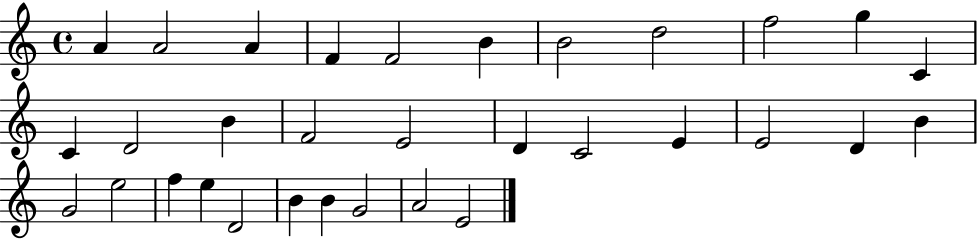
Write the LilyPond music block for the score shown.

{
  \clef treble
  \time 4/4
  \defaultTimeSignature
  \key c \major
  a'4 a'2 a'4 | f'4 f'2 b'4 | b'2 d''2 | f''2 g''4 c'4 | \break c'4 d'2 b'4 | f'2 e'2 | d'4 c'2 e'4 | e'2 d'4 b'4 | \break g'2 e''2 | f''4 e''4 d'2 | b'4 b'4 g'2 | a'2 e'2 | \break \bar "|."
}